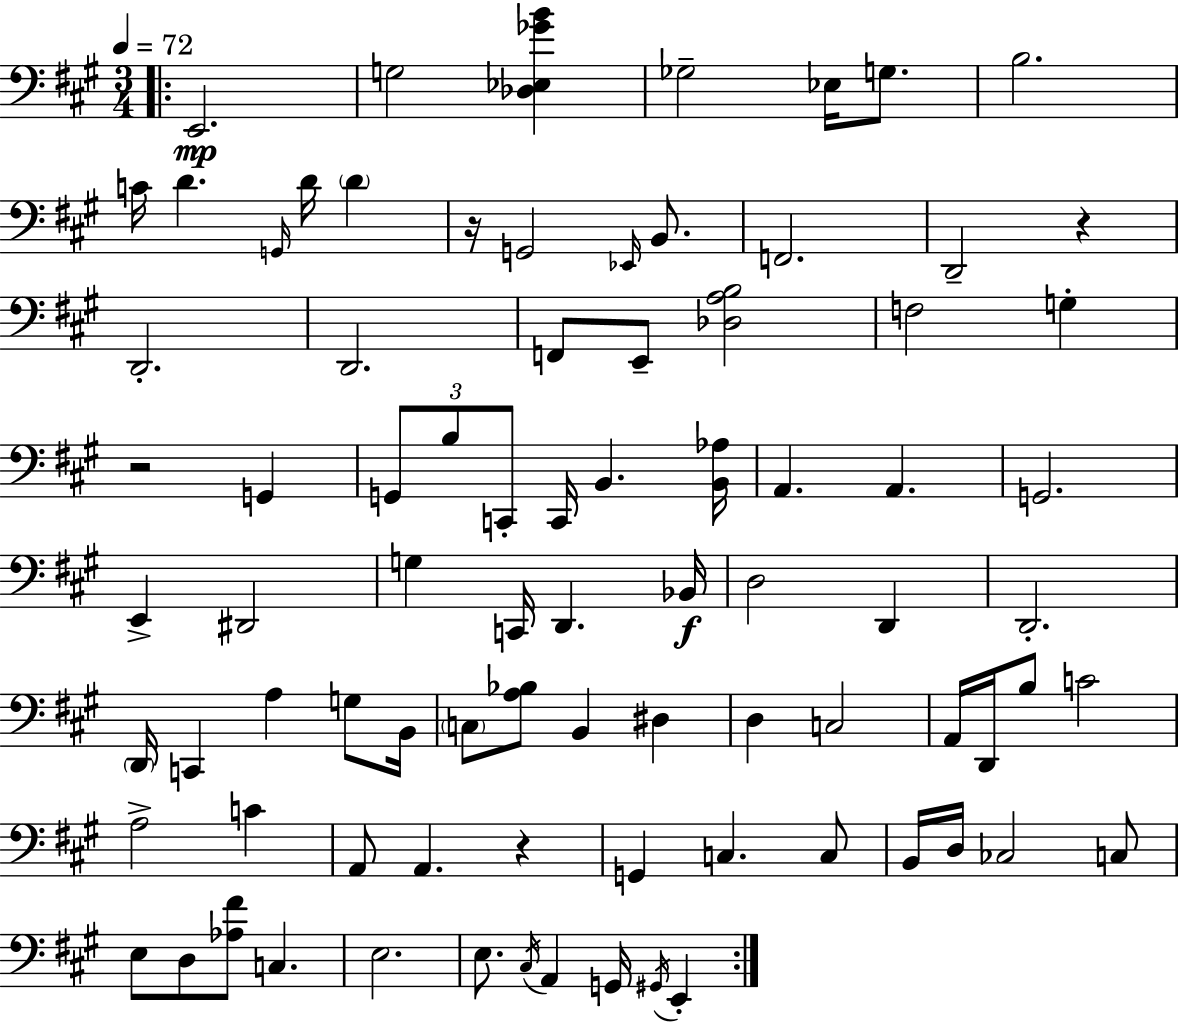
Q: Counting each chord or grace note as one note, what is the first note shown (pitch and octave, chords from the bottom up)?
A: E2